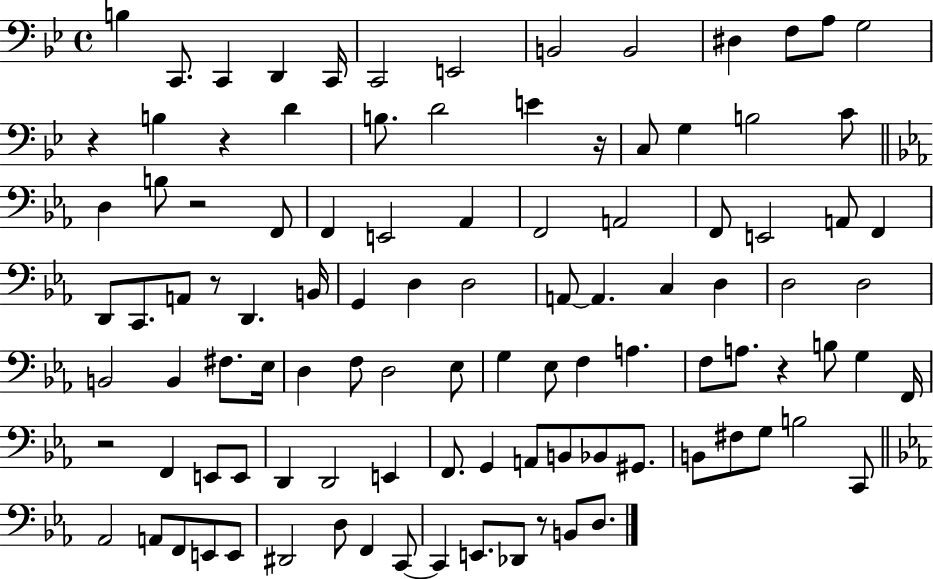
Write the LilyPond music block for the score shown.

{
  \clef bass
  \time 4/4
  \defaultTimeSignature
  \key bes \major
  b4 c,8. c,4 d,4 c,16 | c,2 e,2 | b,2 b,2 | dis4 f8 a8 g2 | \break r4 b4 r4 d'4 | b8. d'2 e'4 r16 | c8 g4 b2 c'8 | \bar "||" \break \key ees \major d4 b8 r2 f,8 | f,4 e,2 aes,4 | f,2 a,2 | f,8 e,2 a,8 f,4 | \break d,8 c,8. a,8 r8 d,4. b,16 | g,4 d4 d2 | a,8~ a,4. c4 d4 | d2 d2 | \break b,2 b,4 fis8. ees16 | d4 f8 d2 ees8 | g4 ees8 f4 a4. | f8 a8. r4 b8 g4 f,16 | \break r2 f,4 e,8 e,8 | d,4 d,2 e,4 | f,8. g,4 a,8 b,8 bes,8 gis,8. | b,8 fis8 g8 b2 c,8 | \break \bar "||" \break \key ees \major aes,2 a,8 f,8 e,8 e,8 | dis,2 d8 f,4 c,8~ | c,4 e,8. des,8 r8 b,8 d8. | \bar "|."
}